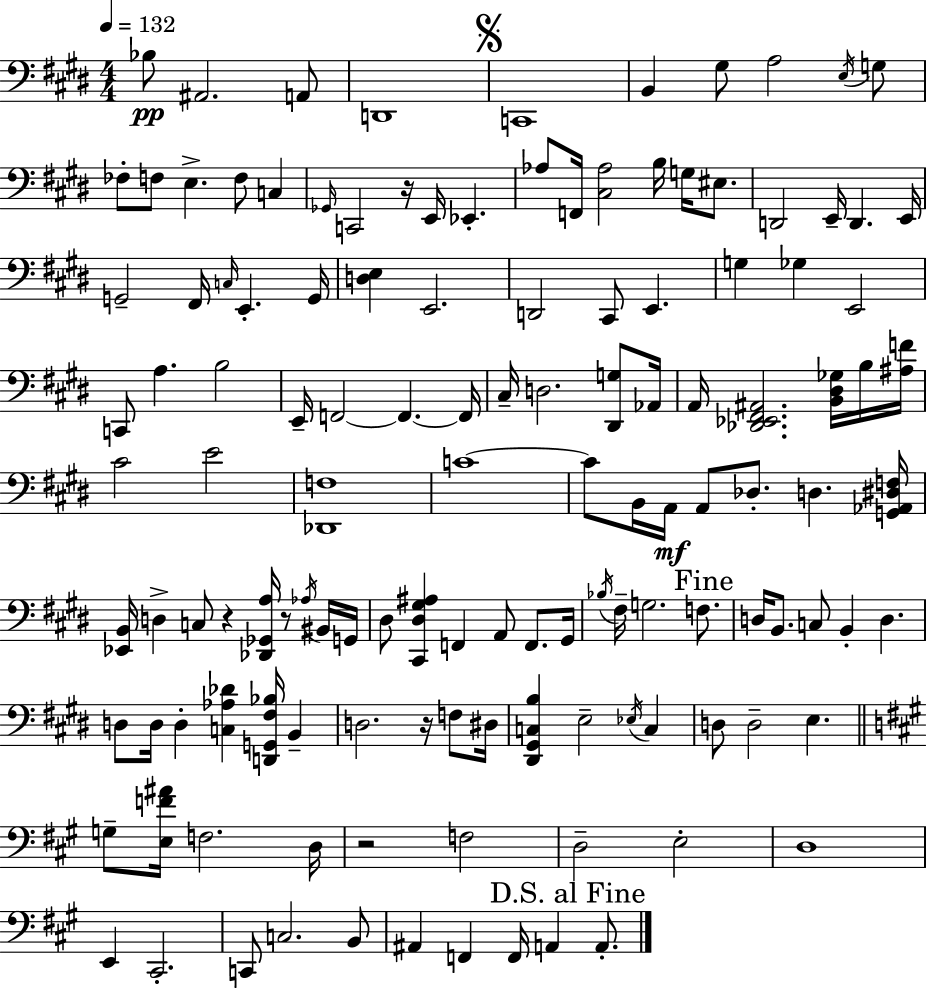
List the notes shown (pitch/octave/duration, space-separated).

Bb3/e A#2/h. A2/e D2/w C2/w B2/q G#3/e A3/h {E3/s} G3/e Fb3/e F3/e E3/q. F3/e C3/q {Gb2/s} C2/h R/s E2/s Eb2/q. Ab3/e F2/s [C#3,Ab3]/h B3/s G3/s E#3/e. D2/h E2/s D2/q. E2/s G2/h F#2/s {C3/s} E2/q. G2/s [D3,E3]/q E2/h. D2/h C#2/e E2/q. G3/q Gb3/q E2/h C2/e A3/q. B3/h E2/s F2/h F2/q. F2/s C#3/s D3/h. [D#2,G3]/e Ab2/s A2/s [Db2,Eb2,F#2,A#2]/h. [B2,D#3,Gb3]/s B3/s [A#3,F4]/s C#4/h E4/h [Db2,F3]/w C4/w C4/e B2/s A2/s A2/e Db3/e. D3/q. [G2,Ab2,D#3,F3]/s [Eb2,B2]/s D3/q C3/e R/q [Db2,Gb2,A3]/s R/e {Ab3/s} B#2/s G2/s D#3/e [C#2,D#3,G#3,A#3]/q F2/q A2/e F2/e. G#2/s {Bb3/s} F#3/s G3/h. F3/e. D3/s B2/e. C3/e B2/q D3/q. D3/e D3/s D3/q [C3,Ab3,Db4]/q [D2,G2,F#3,Bb3]/s B2/q D3/h. R/s F3/e D#3/s [D#2,G#2,C3,B3]/q E3/h {Eb3/s} C3/q D3/e D3/h E3/q. G3/e [E3,F4,A#4]/s F3/h. D3/s R/h F3/h D3/h E3/h D3/w E2/q C#2/h. C2/e C3/h. B2/e A#2/q F2/q F2/s A2/q A2/e.